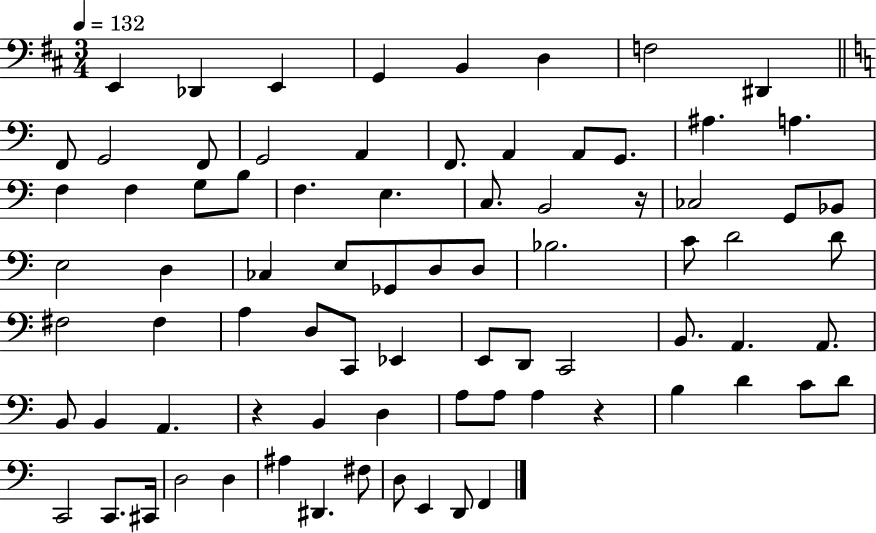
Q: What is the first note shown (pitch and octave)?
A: E2